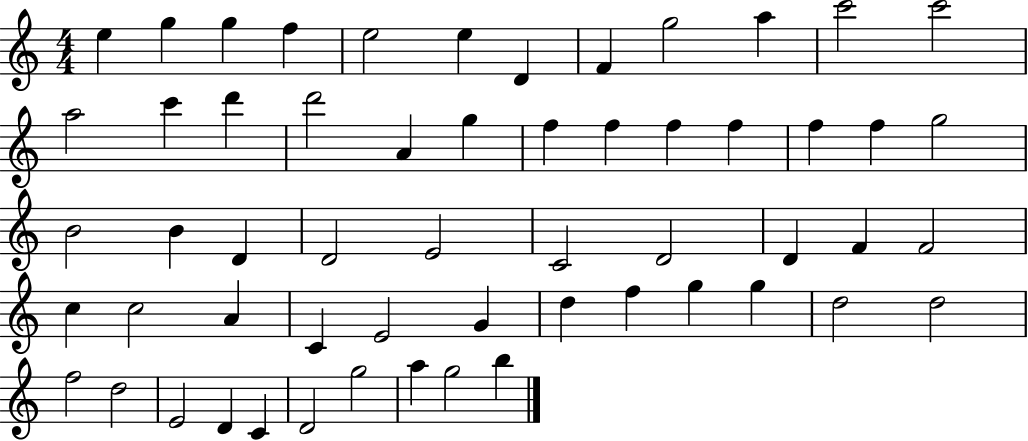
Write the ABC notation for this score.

X:1
T:
M:4/4
L:1/8
K:C
e2 g2 g2 f2 | e4 e2 D2 | F2 g4 a2 | c'4 c'4 |
a4 c'2 d'2 | d'4 A2 g2 | f2 f2 f2 f2 | f2 f2 g4 |
B4 B2 D2 | D4 E4 | C4 D4 | D2 F2 F4 |
c2 c4 A2 | C2 E4 G2 | d2 f2 g2 g2 | d4 d4 |
f4 d4 | E4 D2 C2 | D4 g4 | a2 g4 b2 |]